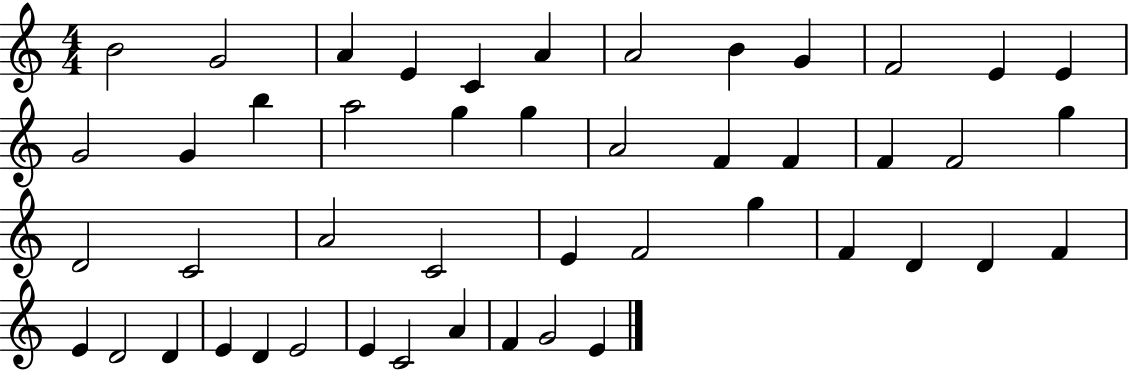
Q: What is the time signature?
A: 4/4